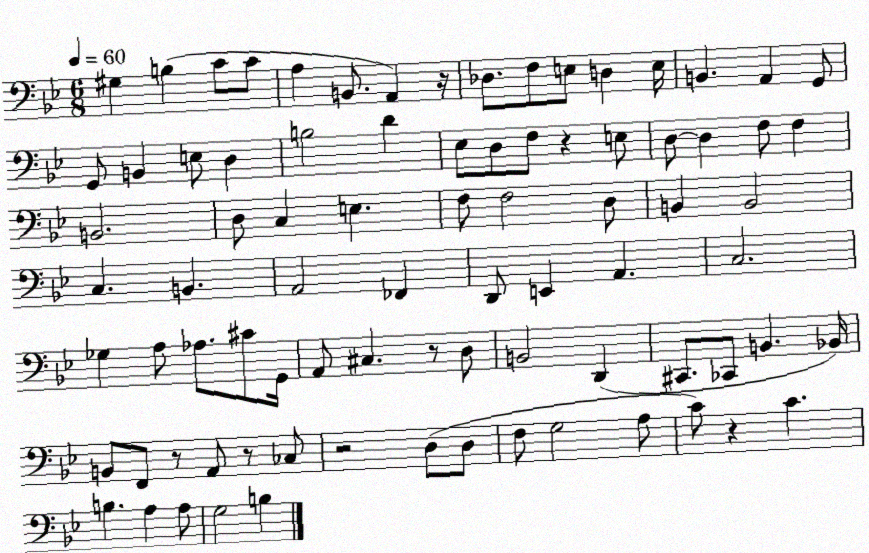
X:1
T:
M:6/8
L:1/8
Q:1/4=60
K:Bb clef=bass
^G,2 (=B,2 C C | A,2 =B,,3/2 A,,2) z/2 | _D,3/2 F, =E, =D,2 =E,/2 | =B,,3 A,,2 G,, |
G,, =B,,2 =E, D,2 | =B,4 D2 | E, D, F, z2 =E, | D,- D,2 F, F,2 |
=B,,6 | D, C,2 =E,3 | F, F,4 D, | =B,,2 =B,,4 |
C,3 =B,,3 | A,,4 _F,,2 | D,, =E,,2 A,,3 | C,6 |
_G,2 A, _A,3/2 ^C =G,,/2 | A,, ^C,3 z D, | =B,,4 (D,,2 | ^C,,3/2 _C,, =B,,3 _B,,/2) |
=B,, F,, z A,, z _C, | z4 (D, D, | F, G,4 A, | C) z2 C3 |
=B,3 A,2 A, | G,4 =B,2 |]